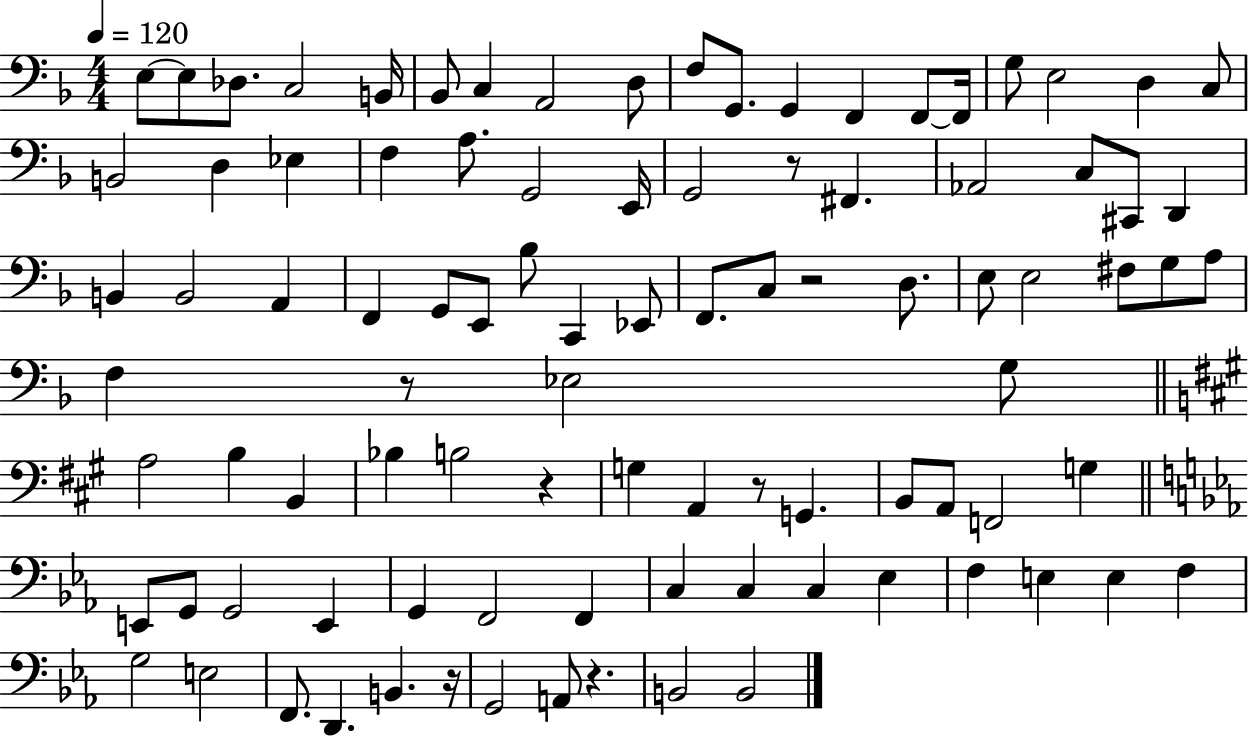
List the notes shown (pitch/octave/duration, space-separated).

E3/e E3/e Db3/e. C3/h B2/s Bb2/e C3/q A2/h D3/e F3/e G2/e. G2/q F2/q F2/e F2/s G3/e E3/h D3/q C3/e B2/h D3/q Eb3/q F3/q A3/e. G2/h E2/s G2/h R/e F#2/q. Ab2/h C3/e C#2/e D2/q B2/q B2/h A2/q F2/q G2/e E2/e Bb3/e C2/q Eb2/e F2/e. C3/e R/h D3/e. E3/e E3/h F#3/e G3/e A3/e F3/q R/e Eb3/h G3/e A3/h B3/q B2/q Bb3/q B3/h R/q G3/q A2/q R/e G2/q. B2/e A2/e F2/h G3/q E2/e G2/e G2/h E2/q G2/q F2/h F2/q C3/q C3/q C3/q Eb3/q F3/q E3/q E3/q F3/q G3/h E3/h F2/e. D2/q. B2/q. R/s G2/h A2/e R/q. B2/h B2/h